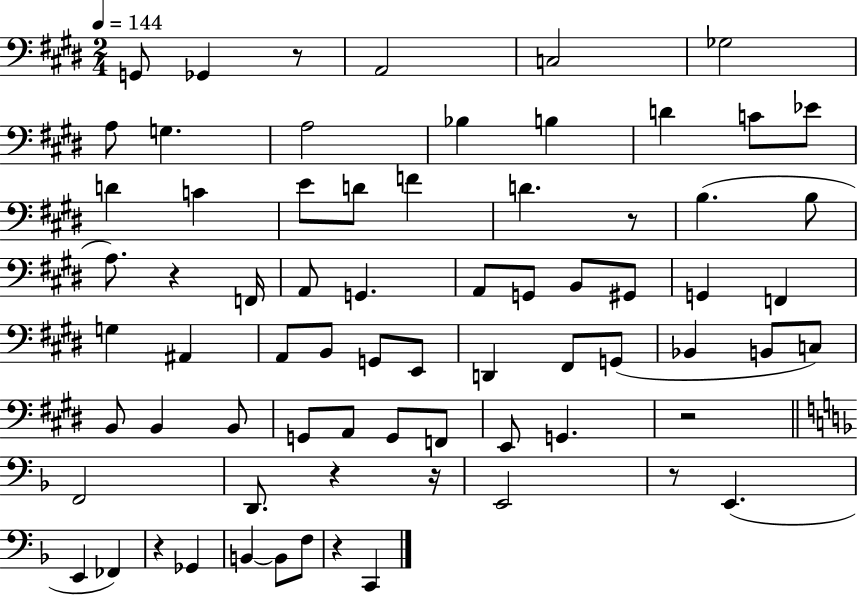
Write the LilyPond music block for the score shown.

{
  \clef bass
  \numericTimeSignature
  \time 2/4
  \key e \major
  \tempo 4 = 144
  g,8 ges,4 r8 | a,2 | c2 | ges2 | \break a8 g4. | a2 | bes4 b4 | d'4 c'8 ees'8 | \break d'4 c'4 | e'8 d'8 f'4 | d'4. r8 | b4.( b8 | \break a8.) r4 f,16 | a,8 g,4. | a,8 g,8 b,8 gis,8 | g,4 f,4 | \break g4 ais,4 | a,8 b,8 g,8 e,8 | d,4 fis,8 g,8( | bes,4 b,8 c8) | \break b,8 b,4 b,8 | g,8 a,8 g,8 f,8 | e,8 g,4. | r2 | \break \bar "||" \break \key f \major f,2 | d,8. r4 r16 | e,2 | r8 e,4.( | \break e,4 fes,4) | r4 ges,4 | b,4~ b,8 f8 | r4 c,4 | \break \bar "|."
}